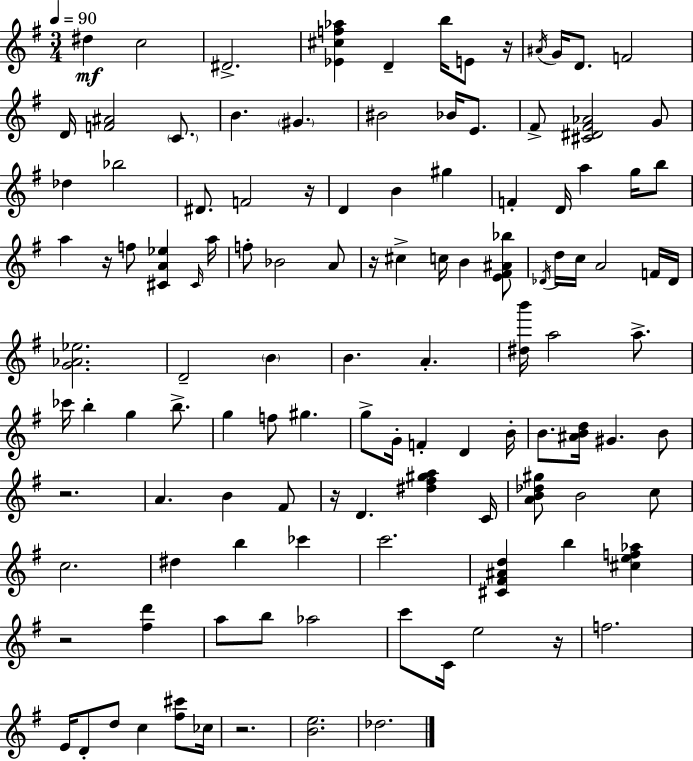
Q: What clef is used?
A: treble